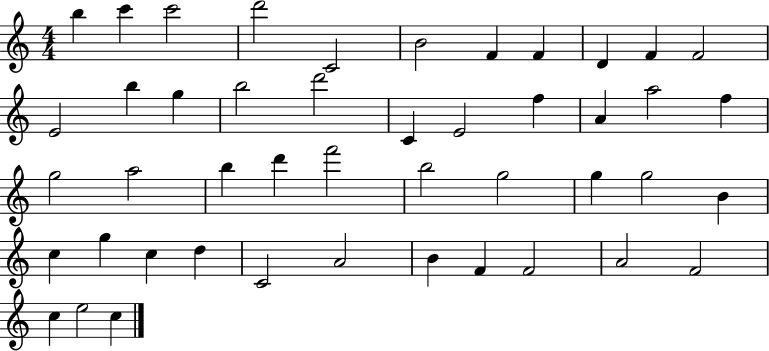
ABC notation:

X:1
T:
M:4/4
L:1/8
K:C
b2 c'2 c'4 | d'4 C4 | B4 F2 F2 | D2 F2 F4 |
E4 b2 g2 | b4 d'4 | C2 E4 f2 | A2 a4 f2 |
g4 a4 | b2 d'2 f'4 | b4 g4 | g2 g4 B2 |
c2 g2 c2 d2 | C4 A4 | B2 F2 F4 | A4 F4 |
c2 e4 c2 |]